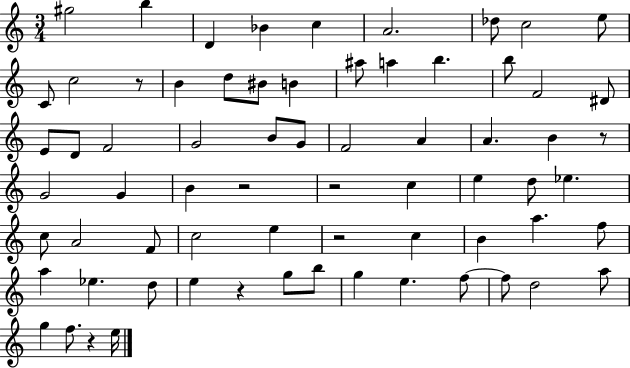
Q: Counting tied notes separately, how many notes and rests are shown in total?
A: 69